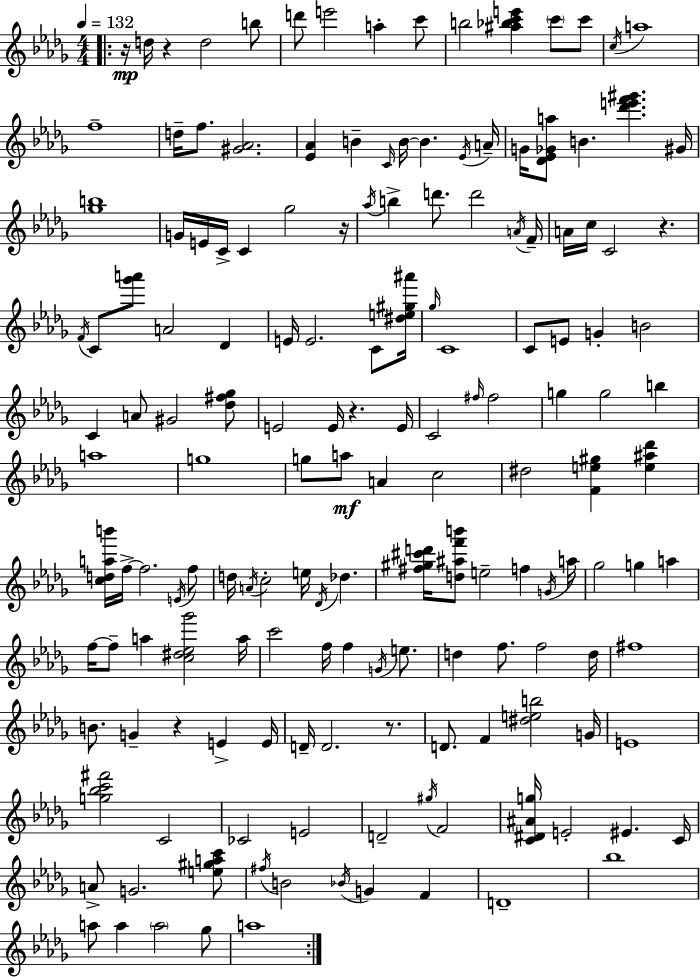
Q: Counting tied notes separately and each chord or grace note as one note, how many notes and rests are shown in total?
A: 160